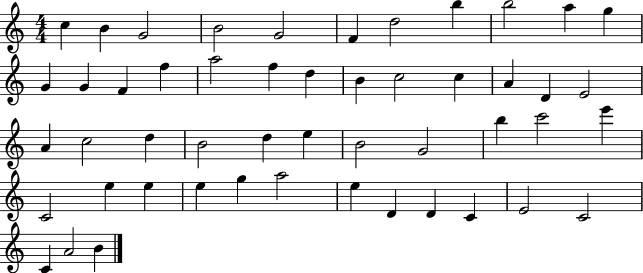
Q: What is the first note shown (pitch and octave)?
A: C5